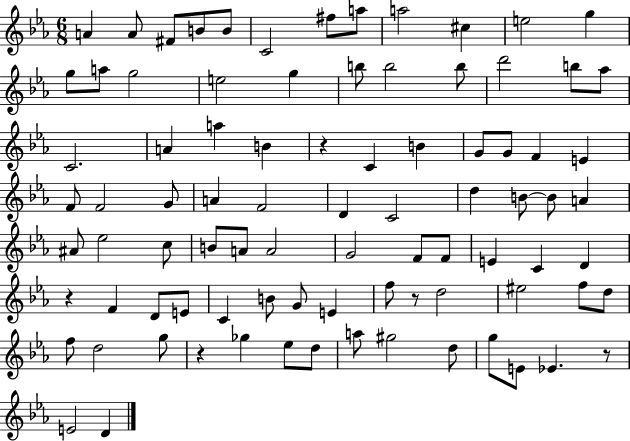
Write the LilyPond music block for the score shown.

{
  \clef treble
  \numericTimeSignature
  \time 6/8
  \key ees \major
  a'4 a'8 fis'8 b'8 b'8 | c'2 fis''8 a''8 | a''2 cis''4 | e''2 g''4 | \break g''8 a''8 g''2 | e''2 g''4 | b''8 b''2 b''8 | d'''2 b''8 aes''8 | \break c'2. | a'4 a''4 b'4 | r4 c'4 b'4 | g'8 g'8 f'4 e'4 | \break f'8 f'2 g'8 | a'4 f'2 | d'4 c'2 | d''4 b'8~ b'8 a'4 | \break ais'8 ees''2 c''8 | b'8 a'8 a'2 | g'2 f'8 f'8 | e'4 c'4 d'4 | \break r4 f'4 d'8 e'8 | c'4 b'8 g'8 e'4 | f''8 r8 d''2 | eis''2 f''8 d''8 | \break f''8 d''2 g''8 | r4 ges''4 ees''8 d''8 | a''8 gis''2 d''8 | g''8 e'8 ees'4. r8 | \break e'2 d'4 | \bar "|."
}